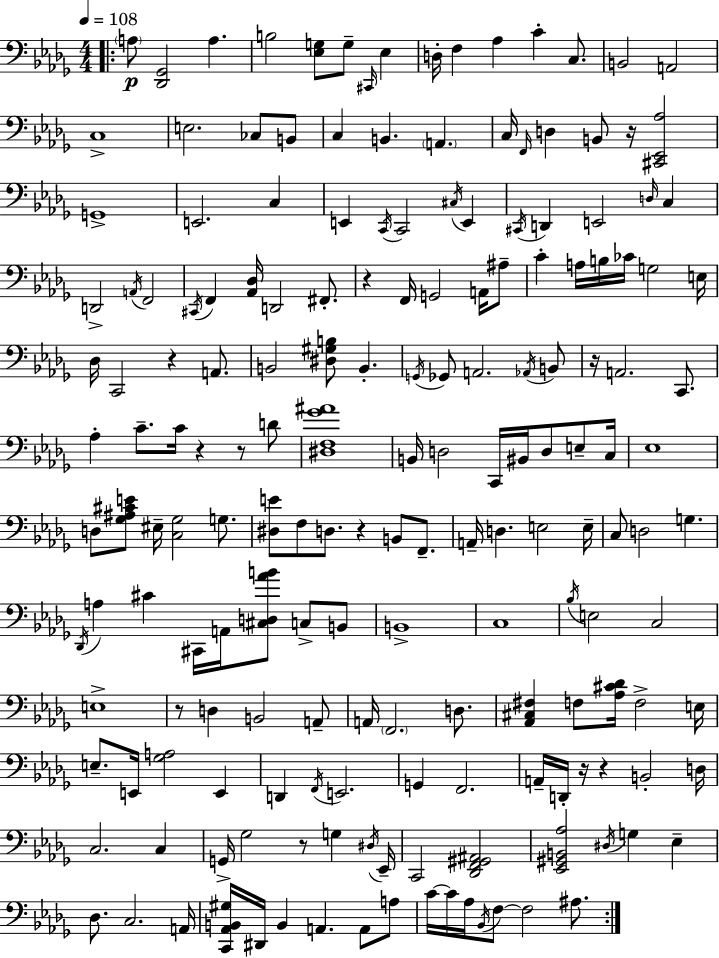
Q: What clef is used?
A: bass